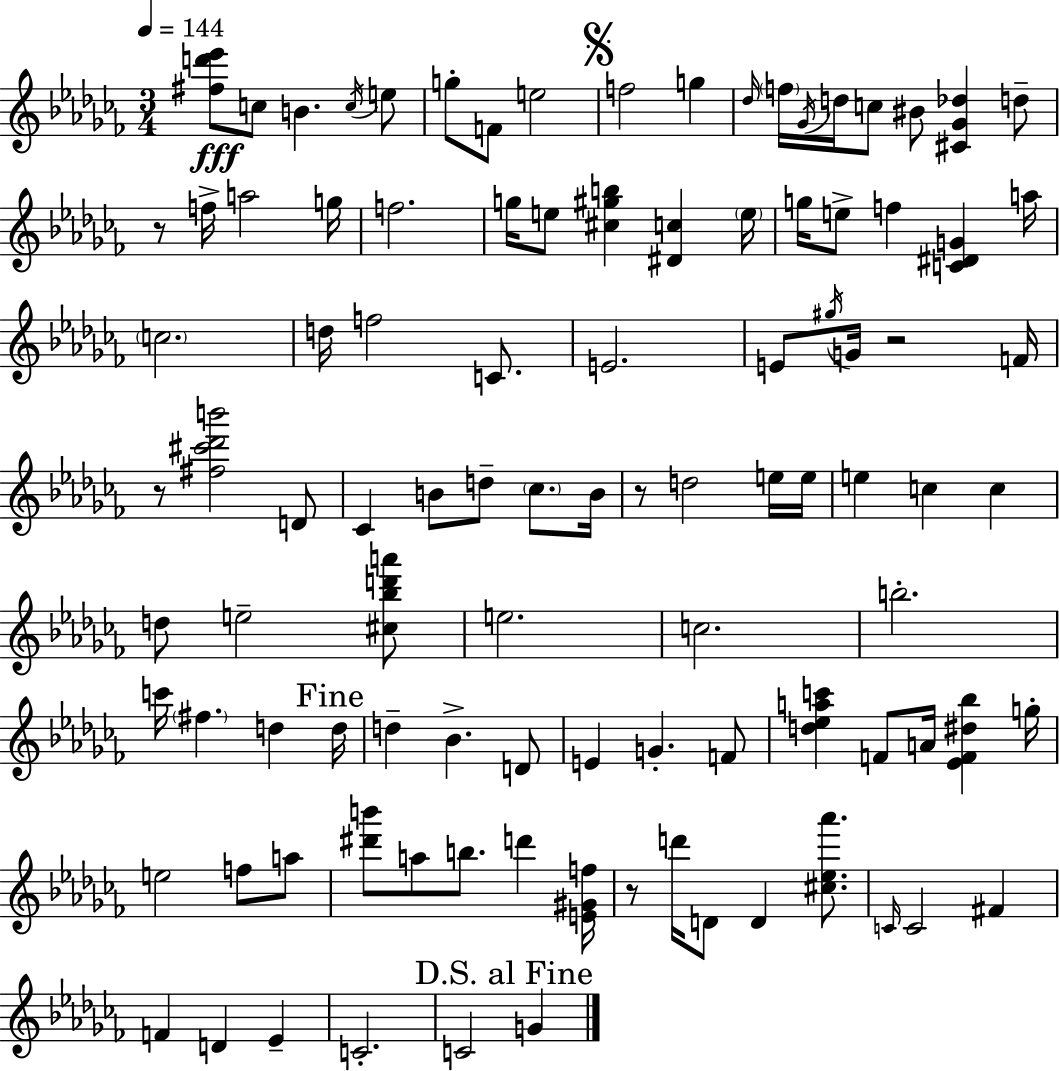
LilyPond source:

{
  \clef treble
  \numericTimeSignature
  \time 3/4
  \key aes \minor
  \tempo 4 = 144
  <fis'' d''' ees'''>8\fff c''8 b'4. \acciaccatura { c''16 } e''8 | g''8-. f'8 e''2 | \mark \markup { \musicglyph "scripts.segno" } f''2 g''4 | \grace { des''16 } \parenthesize f''16 \acciaccatura { ges'16 } d''16 c''8 bis'8 <cis' ges' des''>4 d''8-- | \break r8 f''16-> a''2 g''16 | f''2. | g''16 e''8 <cis'' gis'' b''>4 <dis' c''>4 \parenthesize e''16 | g''16 e''8-> f''4 <c' dis' g'>4 a''16 | \break \parenthesize c''2. | d''16 f''2 c'8. | e'2. | e'8 \acciaccatura { gis''16 } g'16 r2 f'16 | \break r8 <fis'' cis''' des''' b'''>2 d'8 | ces'4 b'8 d''8-- \parenthesize ces''8. b'16 | r8 d''2 e''16 e''16 | e''4 c''4 c''4 | \break d''8 e''2-- <cis'' bes'' d''' a'''>8 | e''2. | c''2. | b''2.-. | \break c'''16 \parenthesize fis''4. d''4 d''16 | \once \override Score.RehearsalMark.break-visibility = #begin-of-line-invisible \once \override Score.RehearsalMark.self-alignment-X = #RIGHT \mark "Fine" d''4-- bes'4.-> d'8 | e'4 g'4.-. f'8 | <d'' ees'' a'' c'''>4 f'8 a'16 <ees' f' dis'' bes''>4 g''16-. | \break e''2 f''8 a''8 | <dis''' b'''>8 a''8 b''8. d'''4 <e' gis' f''>16 | r8 d'''16 d'8 d'4 <cis'' ees'' aes'''>8. | \grace { c'16 } c'2 fis'4 | \break f'4 d'4 ees'4-- | c'2.-. | c'2 g'4 | \once \override Score.RehearsalMark.break-visibility = #begin-of-line-invisible \once \override Score.RehearsalMark.self-alignment-X = #RIGHT \mark "D.S. al Fine" \bar "|."
}